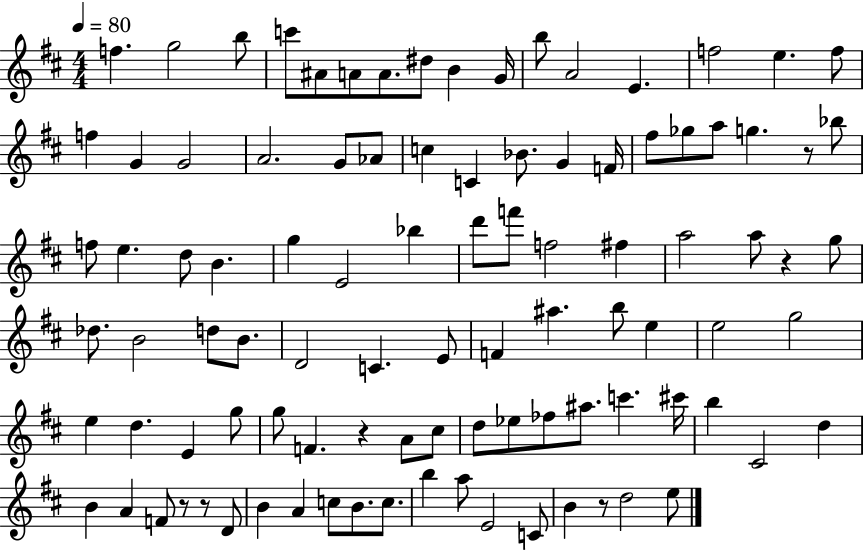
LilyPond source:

{
  \clef treble
  \numericTimeSignature
  \time 4/4
  \key d \major
  \tempo 4 = 80
  f''4. g''2 b''8 | c'''8 ais'8 a'8 a'8. dis''8 b'4 g'16 | b''8 a'2 e'4. | f''2 e''4. f''8 | \break f''4 g'4 g'2 | a'2. g'8 aes'8 | c''4 c'4 bes'8. g'4 f'16 | fis''8 ges''8 a''8 g''4. r8 bes''8 | \break f''8 e''4. d''8 b'4. | g''4 e'2 bes''4 | d'''8 f'''8 f''2 fis''4 | a''2 a''8 r4 g''8 | \break des''8. b'2 d''8 b'8. | d'2 c'4. e'8 | f'4 ais''4. b''8 e''4 | e''2 g''2 | \break e''4 d''4. e'4 g''8 | g''8 f'4. r4 a'8 cis''8 | d''8 ees''8 fes''8 ais''8. c'''4. cis'''16 | b''4 cis'2 d''4 | \break b'4 a'4 f'8 r8 r8 d'8 | b'4 a'4 c''8 b'8. c''8. | b''4 a''8 e'2 c'8 | b'4 r8 d''2 e''8 | \break \bar "|."
}